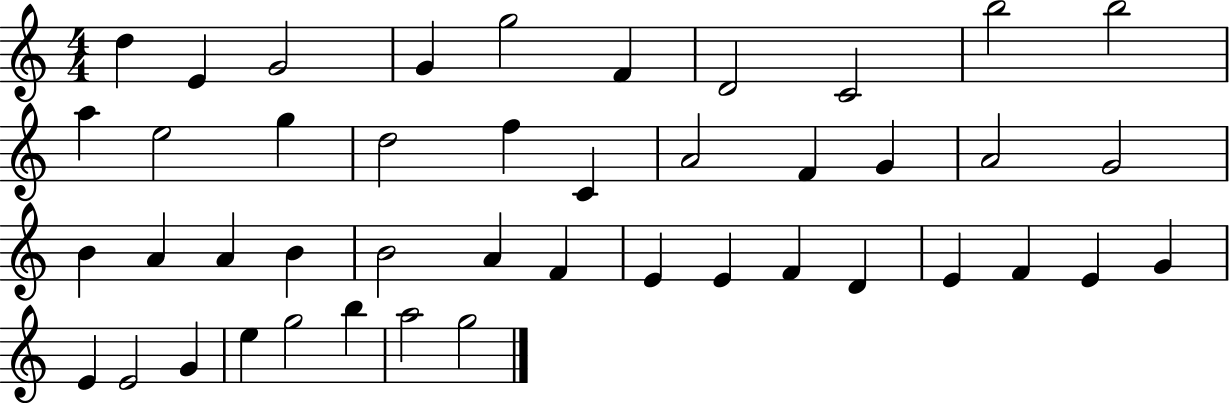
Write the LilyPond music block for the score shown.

{
  \clef treble
  \numericTimeSignature
  \time 4/4
  \key c \major
  d''4 e'4 g'2 | g'4 g''2 f'4 | d'2 c'2 | b''2 b''2 | \break a''4 e''2 g''4 | d''2 f''4 c'4 | a'2 f'4 g'4 | a'2 g'2 | \break b'4 a'4 a'4 b'4 | b'2 a'4 f'4 | e'4 e'4 f'4 d'4 | e'4 f'4 e'4 g'4 | \break e'4 e'2 g'4 | e''4 g''2 b''4 | a''2 g''2 | \bar "|."
}